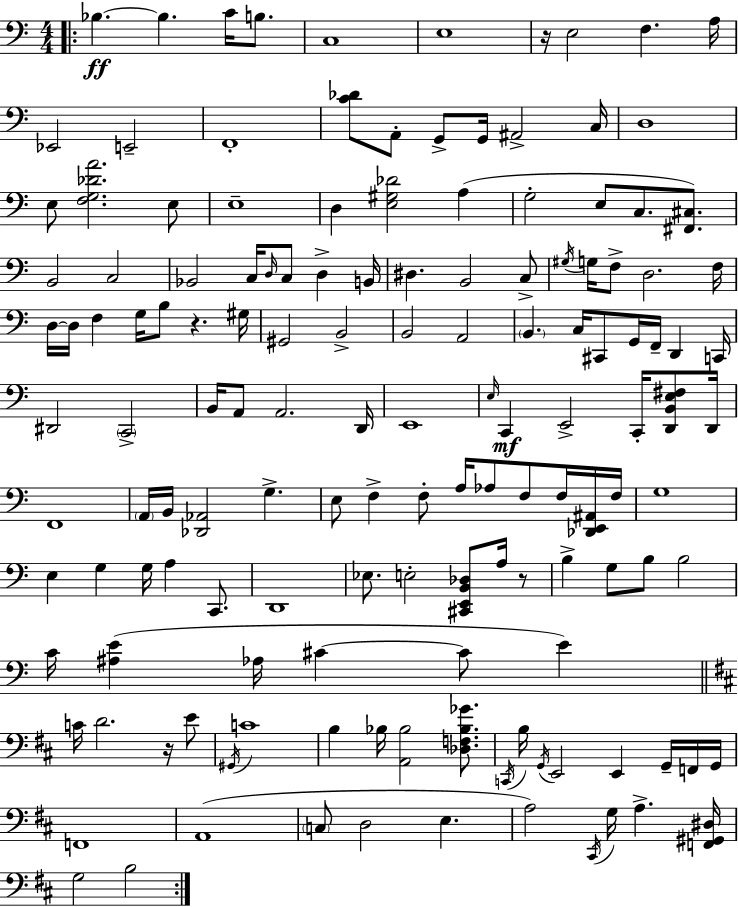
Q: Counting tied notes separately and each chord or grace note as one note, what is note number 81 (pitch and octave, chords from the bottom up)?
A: G3